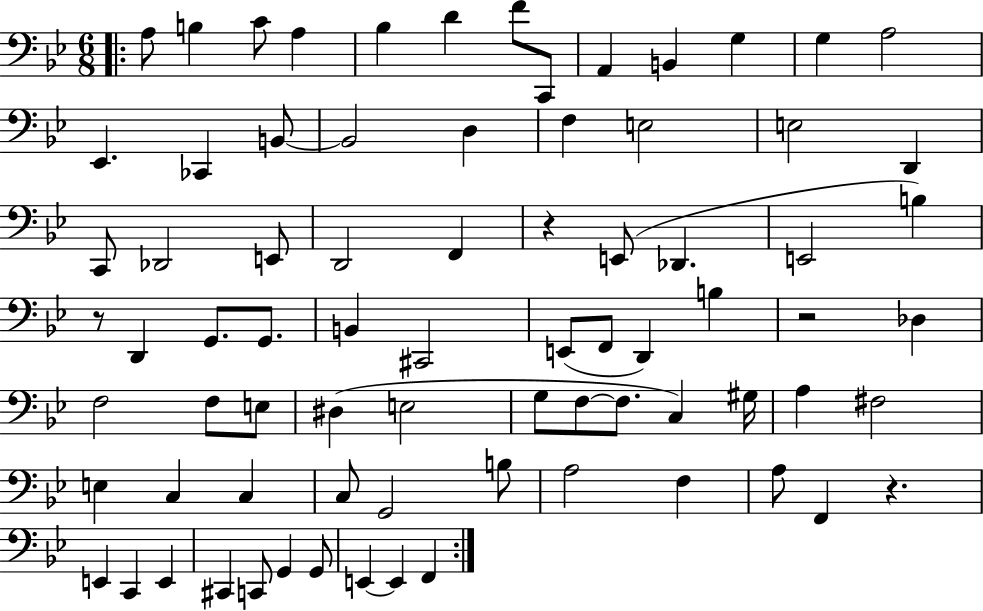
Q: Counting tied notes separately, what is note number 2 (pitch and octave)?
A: B3